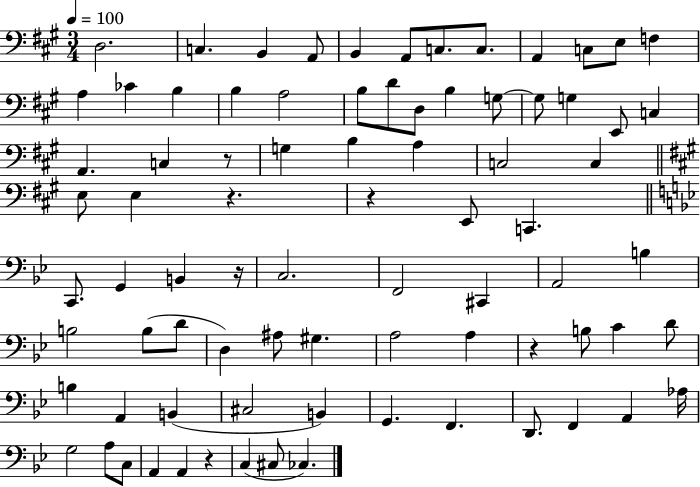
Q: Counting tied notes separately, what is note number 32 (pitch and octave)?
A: C3